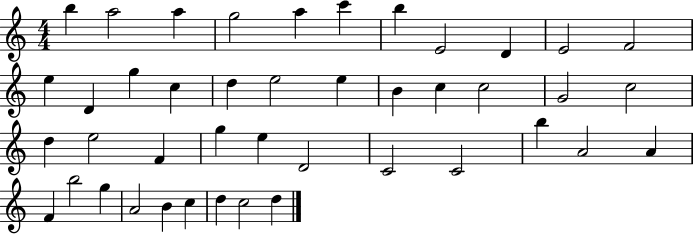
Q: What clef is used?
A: treble